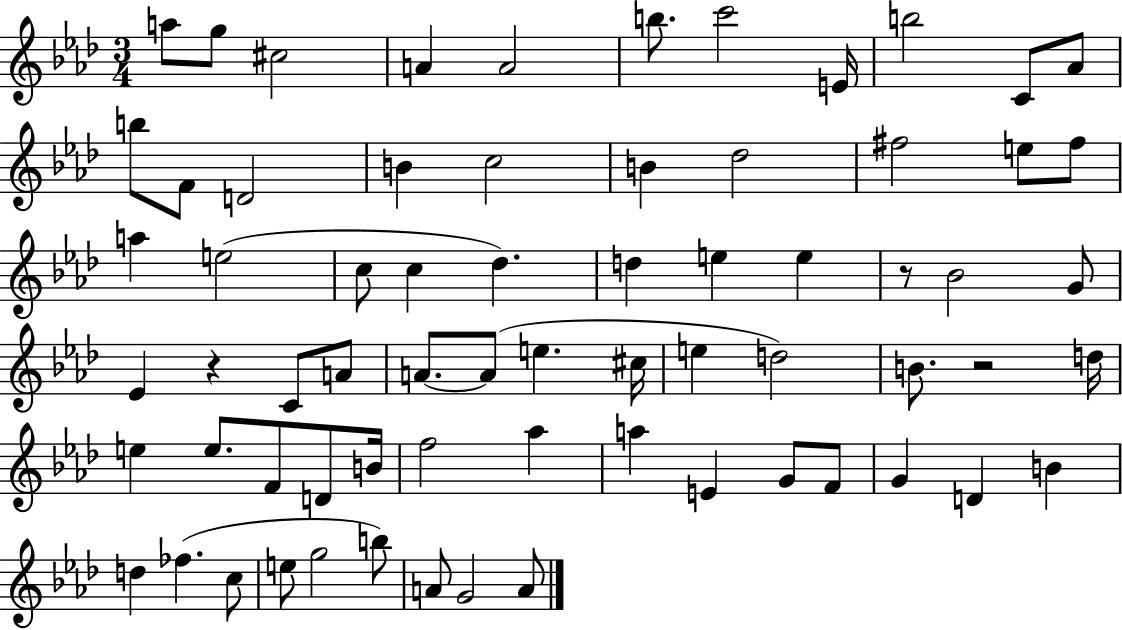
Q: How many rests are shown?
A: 3